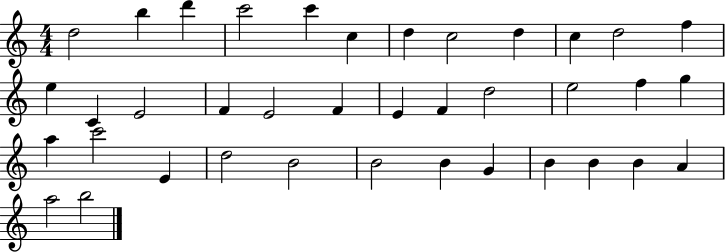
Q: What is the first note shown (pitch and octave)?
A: D5